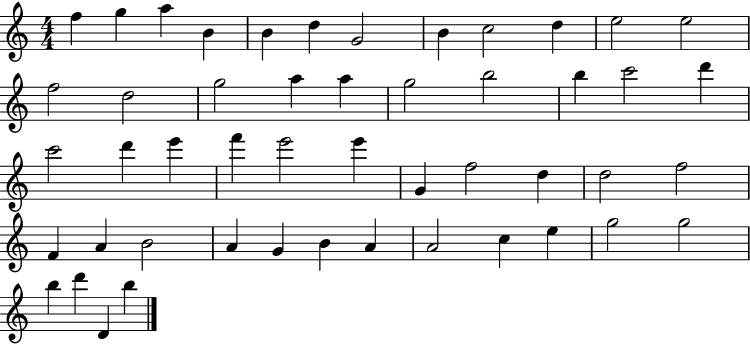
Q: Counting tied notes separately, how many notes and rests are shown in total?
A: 49